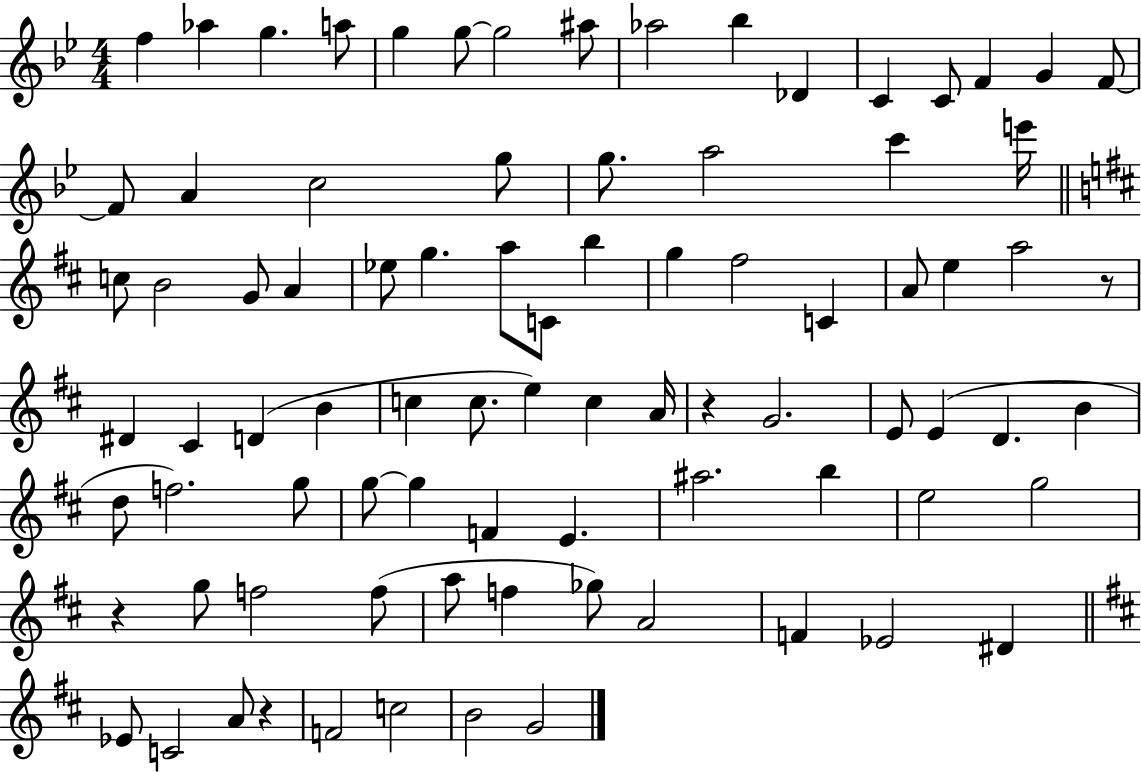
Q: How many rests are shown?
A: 4